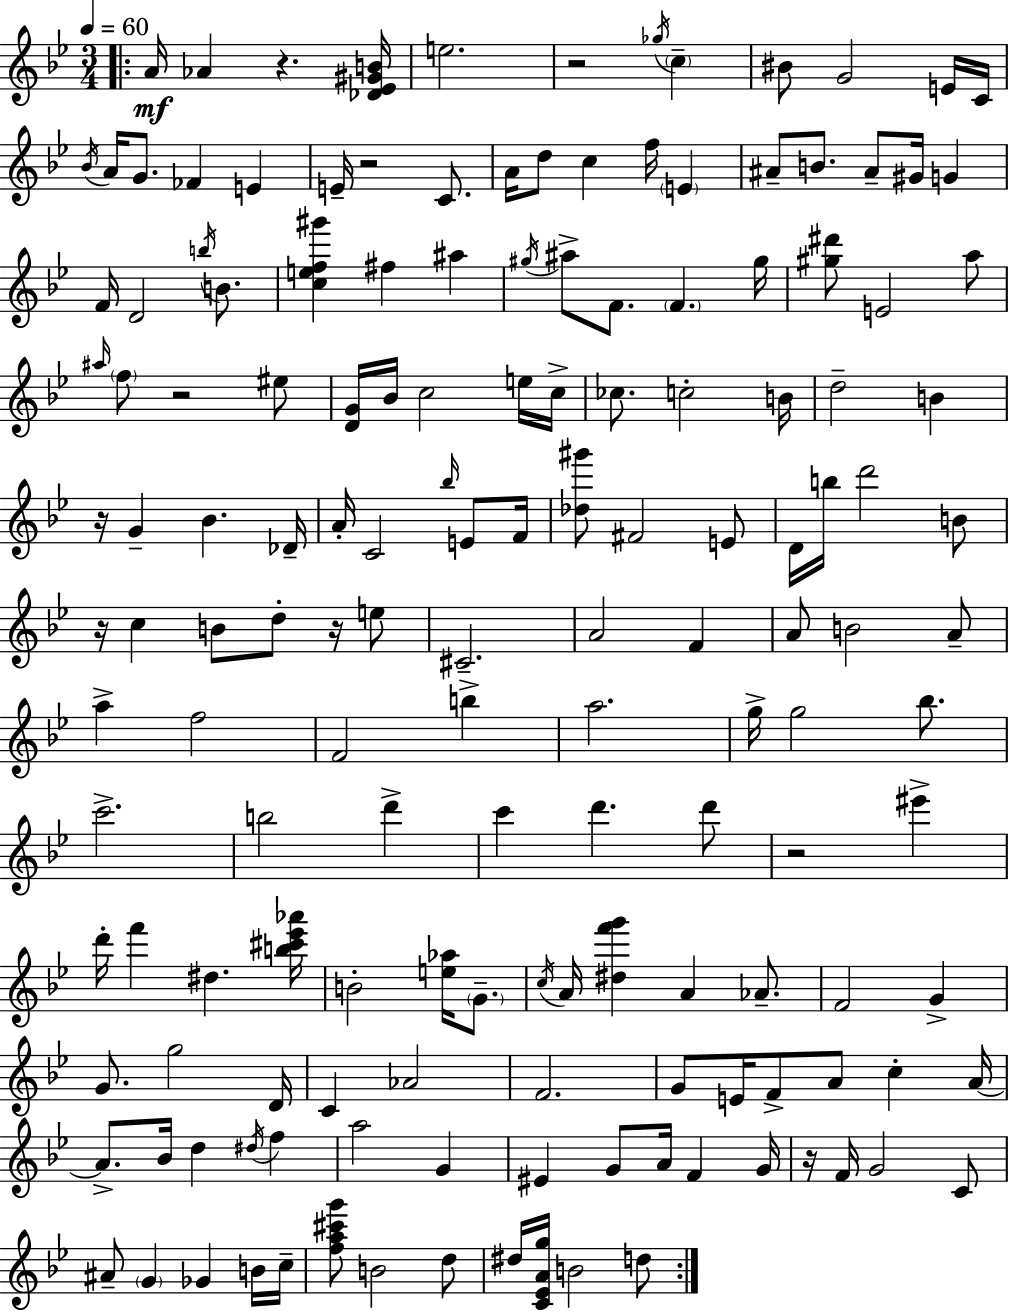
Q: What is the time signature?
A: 3/4